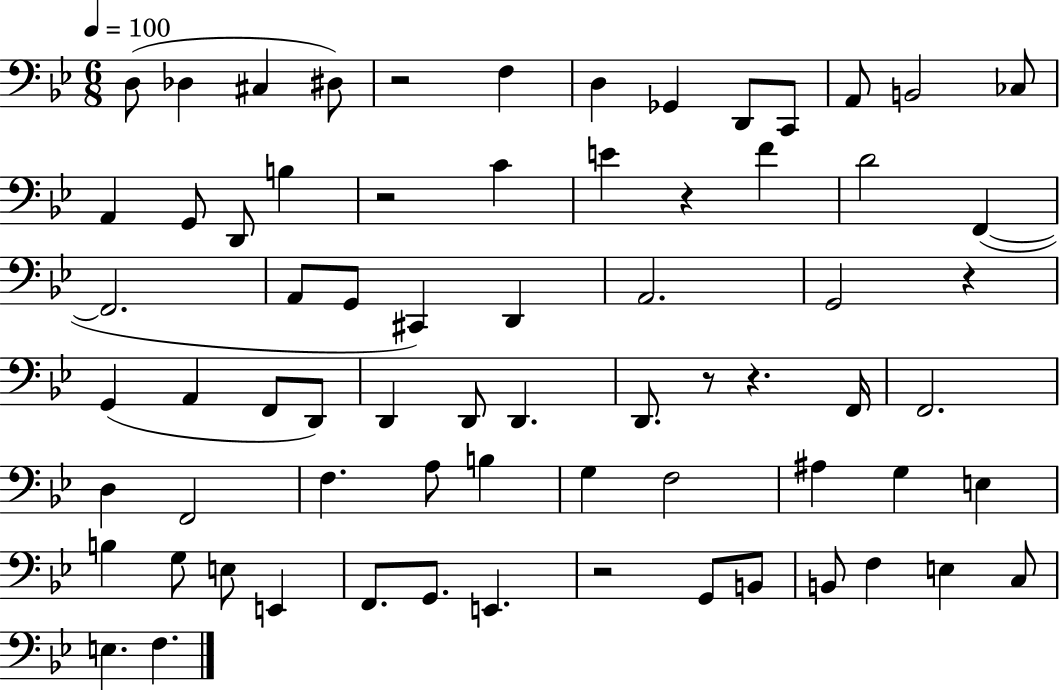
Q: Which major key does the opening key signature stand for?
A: Bb major